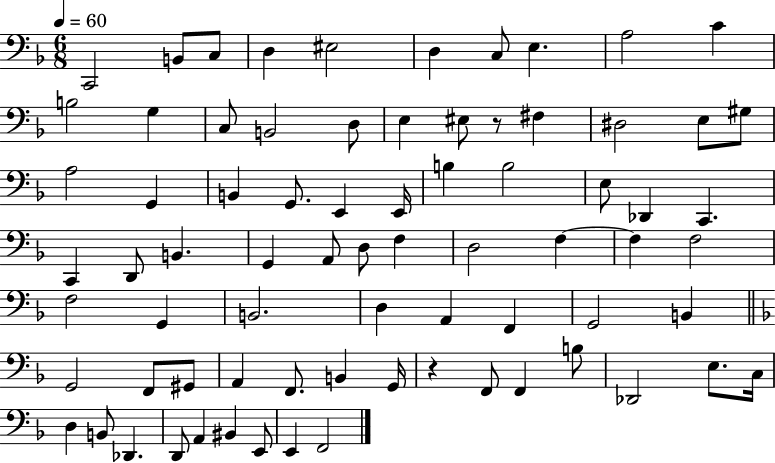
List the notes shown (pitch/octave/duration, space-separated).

C2/h B2/e C3/e D3/q E#3/h D3/q C3/e E3/q. A3/h C4/q B3/h G3/q C3/e B2/h D3/e E3/q E#3/e R/e F#3/q D#3/h E3/e G#3/e A3/h G2/q B2/q G2/e. E2/q E2/s B3/q B3/h E3/e Db2/q C2/q. C2/q D2/e B2/q. G2/q A2/e D3/e F3/q D3/h F3/q F3/q F3/h F3/h G2/q B2/h. D3/q A2/q F2/q G2/h B2/q G2/h F2/e G#2/e A2/q F2/e. B2/q G2/s R/q F2/e F2/q B3/e Db2/h E3/e. C3/s D3/q B2/e Db2/q. D2/e A2/q B#2/q E2/e E2/q F2/h